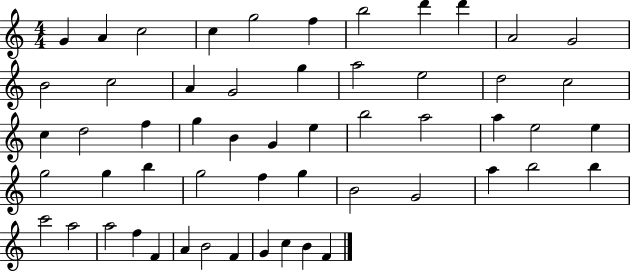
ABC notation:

X:1
T:
M:4/4
L:1/8
K:C
G2 A2 c4 | c2 g4 f2 | b4 d'2 d'2 | A4 G4 |
B4 c4 | A2 G4 g2 | a4 e4 | d4 c4 |
c2 d4 f2 | g2 B2 G2 e2 | b4 a4 | a2 e4 e2 |
g4 g2 b2 | g4 f2 g2 | B4 G4 | a2 b4 b2 |
c'4 a4 | a4 f2 F2 | A2 B4 F2 | G2 c2 B2 F2 |]